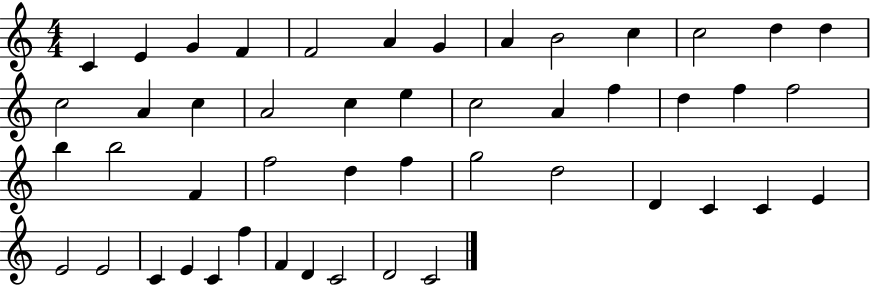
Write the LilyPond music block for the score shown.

{
  \clef treble
  \numericTimeSignature
  \time 4/4
  \key c \major
  c'4 e'4 g'4 f'4 | f'2 a'4 g'4 | a'4 b'2 c''4 | c''2 d''4 d''4 | \break c''2 a'4 c''4 | a'2 c''4 e''4 | c''2 a'4 f''4 | d''4 f''4 f''2 | \break b''4 b''2 f'4 | f''2 d''4 f''4 | g''2 d''2 | d'4 c'4 c'4 e'4 | \break e'2 e'2 | c'4 e'4 c'4 f''4 | f'4 d'4 c'2 | d'2 c'2 | \break \bar "|."
}